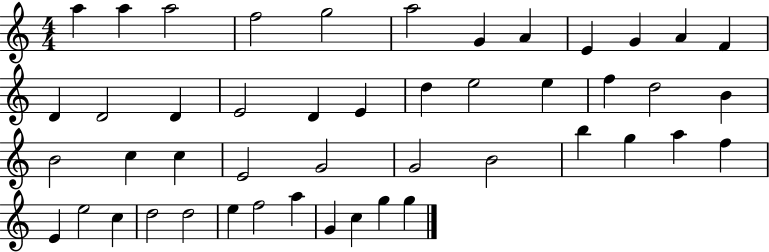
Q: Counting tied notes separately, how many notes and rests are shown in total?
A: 47